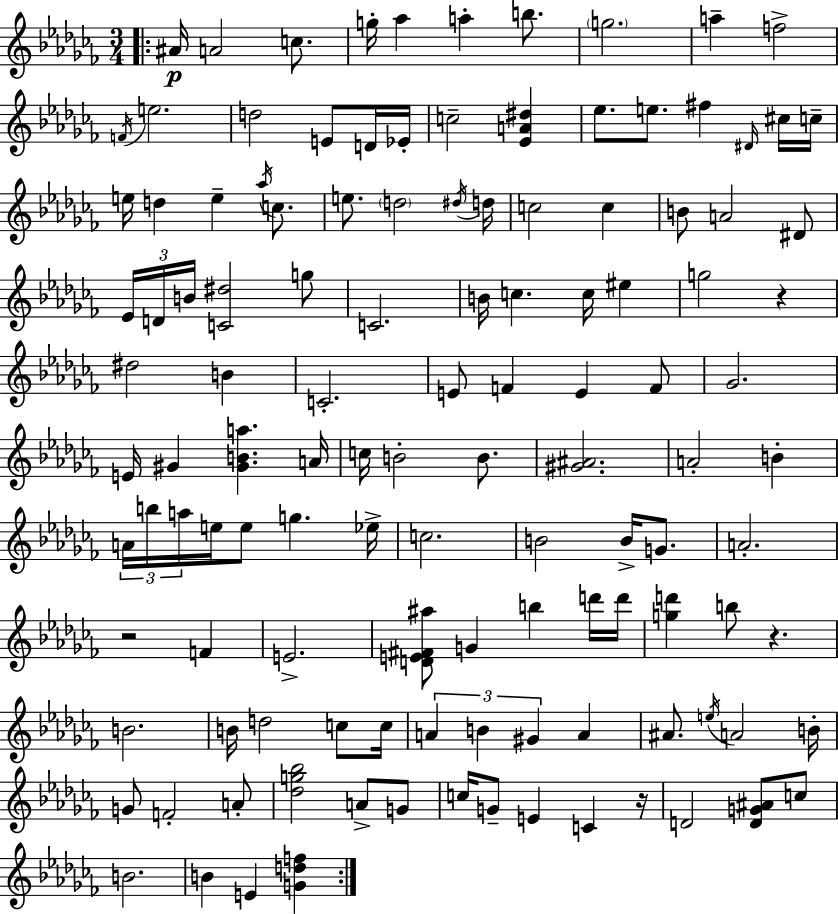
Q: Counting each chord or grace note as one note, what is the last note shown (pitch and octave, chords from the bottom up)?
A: [G4,D5,F5]